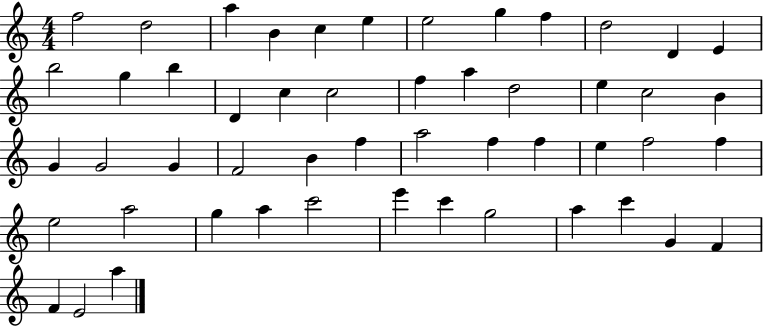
X:1
T:
M:4/4
L:1/8
K:C
f4 d4 | a2 B2 c2 e2 | e4 g2 f2 | d4 D2 E2 |
b4 g2 b2 | D2 c2 c4 | f2 a2 d4 | e2 c4 B2 |
G2 G4 G2 | F4 B2 f2 | a4 f2 f2 | e2 f4 f2 |
e4 a4 | g2 a2 c'4 | e'2 c'2 g4 | a2 c'2 G2 F2 |
F2 E4 a2 |]